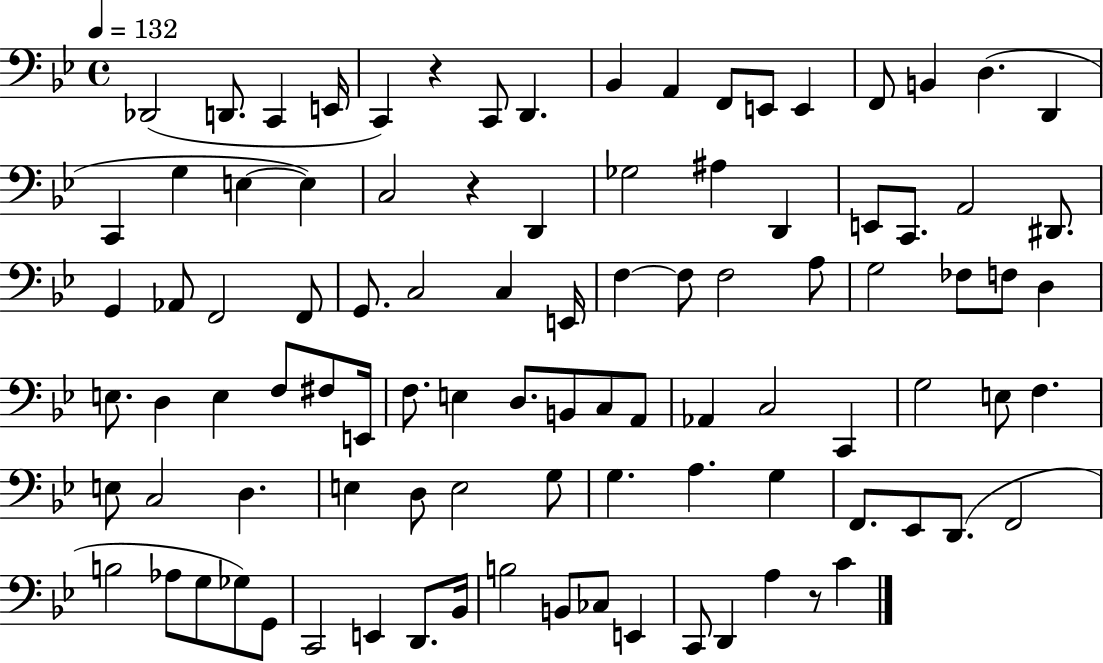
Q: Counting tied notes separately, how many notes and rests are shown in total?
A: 97